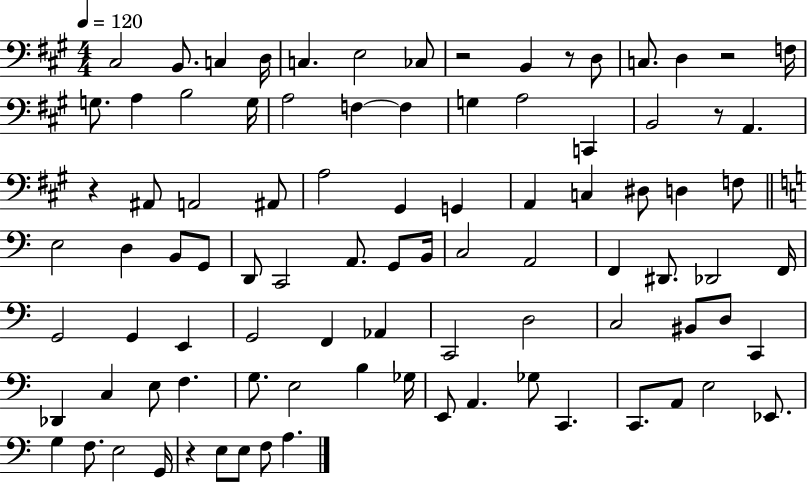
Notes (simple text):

C#3/h B2/e. C3/q D3/s C3/q. E3/h Cb3/e R/h B2/q R/e D3/e C3/e. D3/q R/h F3/s G3/e. A3/q B3/h G3/s A3/h F3/q F3/q G3/q A3/h C2/q B2/h R/e A2/q. R/q A#2/e A2/h A#2/e A3/h G#2/q G2/q A2/q C3/q D#3/e D3/q F3/e E3/h D3/q B2/e G2/e D2/e C2/h A2/e. G2/e B2/s C3/h A2/h F2/q D#2/e. Db2/h F2/s G2/h G2/q E2/q G2/h F2/q Ab2/q C2/h D3/h C3/h B#2/e D3/e C2/q Db2/q C3/q E3/e F3/q. G3/e. E3/h B3/q Gb3/s E2/e A2/q. Gb3/e C2/q. C2/e. A2/e E3/h Eb2/e. G3/q F3/e. E3/h G2/s R/q E3/e E3/e F3/e A3/q.